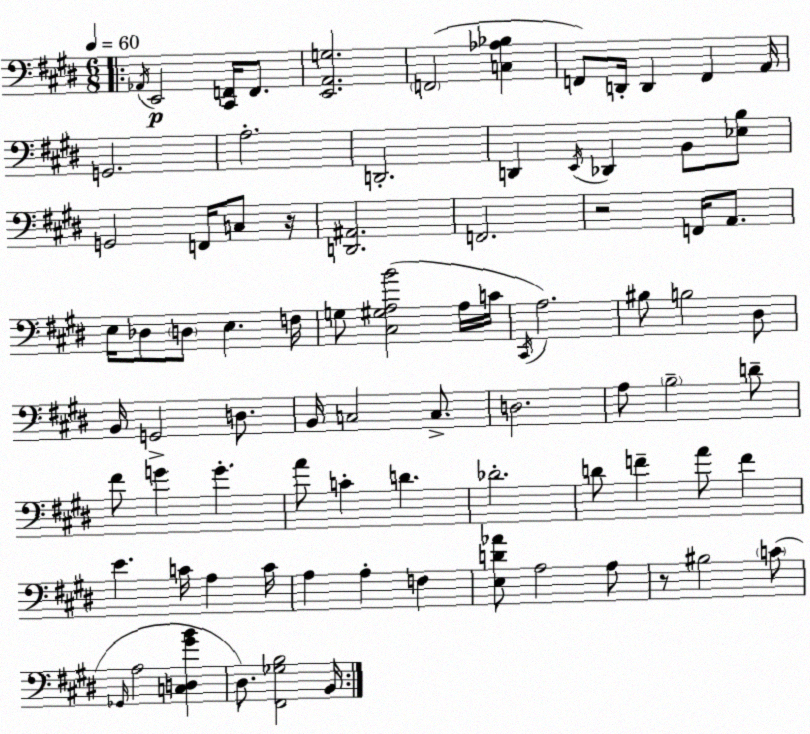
X:1
T:
M:6/8
L:1/8
Q:1/4=60
K:E clef=bass
|: {/_A,,/2} !p!E,,4 [C,,=F,,]/2 =F,,3/2 | [E,,A,,=G,]6 | (=F,,4 [=C,_A,_B,]2 | =F,,) .=D,,/2 =D,,2 =F,,2 A,,/2 |
=G,,6 | .A,6 | .=D,,6 | =D,,2 {/E,,/2} _D,,2 B,, [_E,B,] |
=G,,4 =F,,/2 =C, z/2 | [=D,,^A,,]6 | =F,,6 | z4 =F,,/2 A,,3/2 |
E,/2 _D, =D, E,3 =F,/2 | =G, ([C,^G,A,B]4 A,/2 =C/2 | {/C,,/2} A,6) | ^B, =B,4 D, |
B,,/2 !accent!=G,,4 =D,3/2 | B,,/2 =C,4 !accent!=C,3/2 | =D,6 | A, !tenuto!B,4 !tenuto!=D |
F =G2 .=G3 | A .=C2 =D3 | ._D6 | =D !tenuto!=F2 A =F2 |
E3 =C/2 A,2 =C/2 | A,2 .A,2 =F,2 | [E,=D_A] =A,4 =A, | z ^B,4 (=C |
{_G,,/2} A,4 [=C,=D,^GB]2 | D,3/2) [F,,_G,B,]4 B,,/2 :|